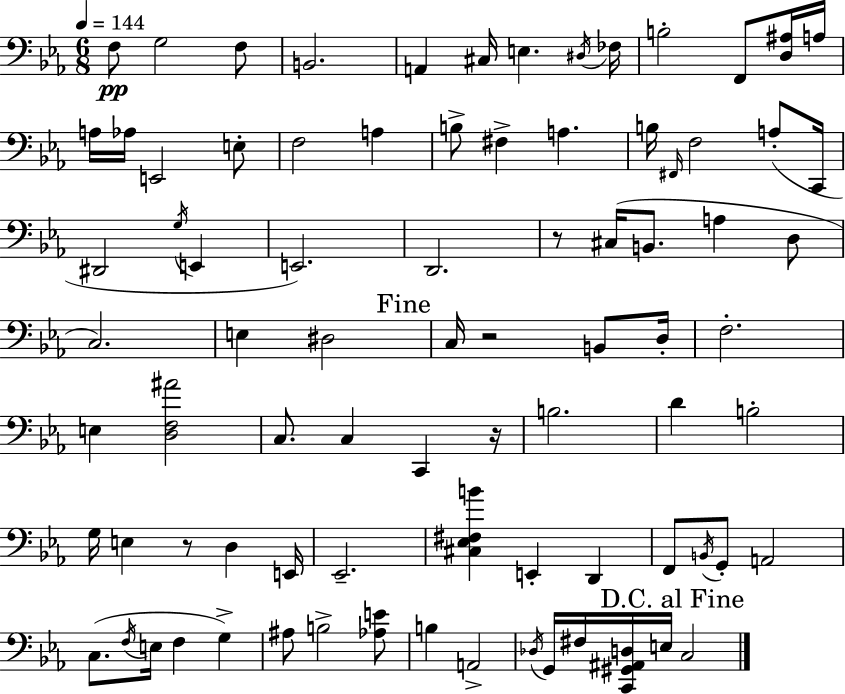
X:1
T:
M:6/8
L:1/8
Q:1/4=144
K:Cm clef=bass
!pp!F, G,4 F, | =B,,6 | =A,,2 ^C,/2 =E,3 {/^D,/2} _F,/2 | .=B,4 F,, [D,^A,]/2 =A,/2 |
=A,/2 _A,/2 =E,,4 .=E, | F,4 =A,2 | !accent!=B, !accent!^F,2 =A,3 | =B,/2 {^F,,/2} =F,4 (.=A, C,,/2 |
^D,,4 {/G,/2} =E,,2 | =E,,6) | D,,6 | z (^C,/2 =B,,3/2 =A,2 D, |
C,6) | =E,2 ^D,4 "^Fine"| C,/2 z4 =B,, .D,/2 | .F,6 |
=E,2 [D,F,^A]4 | C,3/2 C,2 C,,2 z/2 | =B,6 | D2 .=B,4 |
G,/2 =E,2 z D,2 =E,,/2 | !tenuto!E,,6 | [^C,E,^F,=B]2 .=E,,2 D,,2 | F,, {/=B,,/2} .G,, =A,,4 |
(C,3/2 {/F,/2} =E,/2 F,2 !accent!G,2) | ^A, !accent!=B,4 [_A,=E] | =B,2 !accent!=A,,4 | {/_D,/2} G,,/2 ^F,/2 [C,,^G,,^A,,=D,]/2 =E,/2 C,4 "^D.C. al Fine"|]